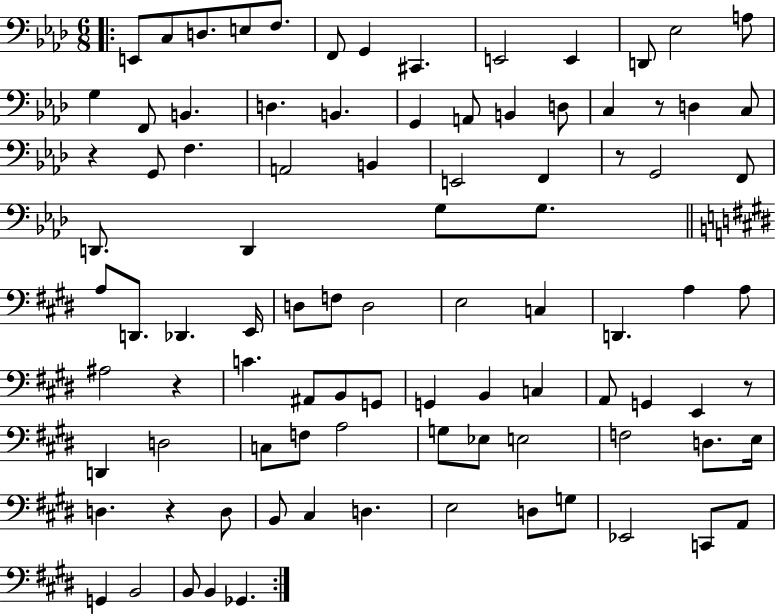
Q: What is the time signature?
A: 6/8